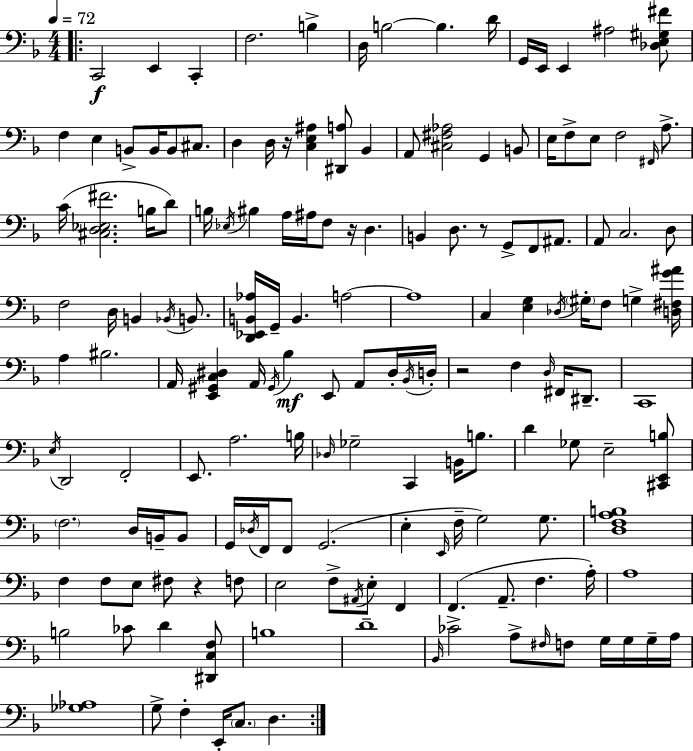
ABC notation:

X:1
T:
M:4/4
L:1/8
Q:1/4=72
K:F clef=bass
|: !f!C,,4 E,,2 .C,,2 | F,6 !accent!=B,2 | D,/2 =B,4- =B,3 D/2 | G,,/2 E,,/2 E,,2 ^A,4 [_D,E,^G,^F] |
F,2 E,2 !accent!=B,, =B,,/2 =B,, ^C,3/2 | D,2 D,/2 z/2 [C,E,^A,]2 [^D,,=A,] B,,2 | A,, [^C,^F,_A,]4 G,,2 =B,, | E,/2 !accent!F, E, F,4 {^F,,/2} !accent!A,3/2 |
(C/2 [^C,D,_E,^F]6 =B,/2 D) | =B,/2 {/_E,/2} ^B,2 A,/2 ^A,/2 F, z/2 D,3 | =B,,2 D,3/2 z !accent!G,, F,, ^A,,3/2 | A,, C,6 D, |
F,4 D,/2 =B,,2 {/_B,,/2} =B,,3/2 | [D,,_E,,=B,,_A,]/2 !tenuto!G,,/2 =B,,3 =A,4- | A,8 | C,2 [E,G,]2 {/_D,/2} .^G,/2 F, !accent!=G,2 [=D,^F,=G^A]/2 |
A,2 ^B,6 | A,,/2 [E,,^G,,C,^D,]2 A,,/2 {/^G,,/2} !mf!B,2 E,, A,, .^D,/2 {/B,,/2} .=D,/2 | z4 F,2 {D,/2} ^F,,/2 !tenuto!^D,,3/2 | C,,8 |
{/E,/2} D,,4 .F,,4 | E,,3/2 A,6 =B,/2 | {_D,/2} !tenuto!_G,4 C,,2 =B,,/2 =B,3/2 | D2 _G, !tenuto!E,4 [^C,,E,,=B,] |
F,6 D,/2 !tenuto!=B,,/2 =B,, | G,,/2 {/_D,/2} F,,/2 F,, (G,,6 | .E,2 {E,,/2} !tenuto!F,/2 G,4) G,3/2 | [D,F,A,=B,]8 |
F,2 F, E, ^F, z2 =F, | E,4 !accent!F, {/^A,,/2} .E, F,,2 | (F,,3 !tenuto!A,,3/2 F,3 .A,/2) | A,8 |
=B,4 _C D2 [^D,,=C,F,] | =B,8 | !tenuto!D8 | {B,,/2} !accent!_C4 !accent!A, {^F,/2} =F, G,/2 G,/2 !tenuto!G,/2 A,/2 |
[_G,_A,]8 | !accent!G, .F,2 .E,,/2 C,3/2 D,3 :|